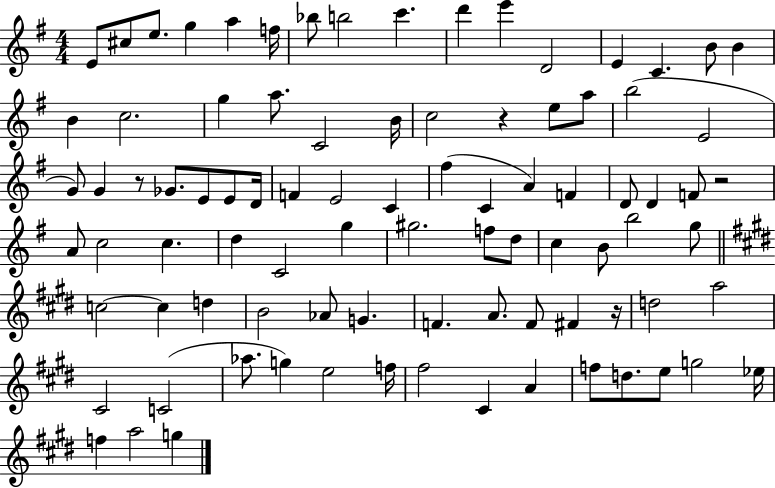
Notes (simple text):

E4/e C#5/e E5/e. G5/q A5/q F5/s Bb5/e B5/h C6/q. D6/q E6/q D4/h E4/q C4/q. B4/e B4/q B4/q C5/h. G5/q A5/e. C4/h B4/s C5/h R/q E5/e A5/e B5/h E4/h G4/e G4/q R/e Gb4/e. E4/e E4/e D4/s F4/q E4/h C4/q F#5/q C4/q A4/q F4/q D4/e D4/q F4/e R/h A4/e C5/h C5/q. D5/q C4/h G5/q G#5/h. F5/e D5/e C5/q B4/e B5/h G5/e C5/h C5/q D5/q B4/h Ab4/e G4/q. F4/q. A4/e. F4/e F#4/q R/s D5/h A5/h C#4/h C4/h Ab5/e. G5/q E5/h F5/s F#5/h C#4/q A4/q F5/e D5/e. E5/e G5/h Eb5/s F5/q A5/h G5/q